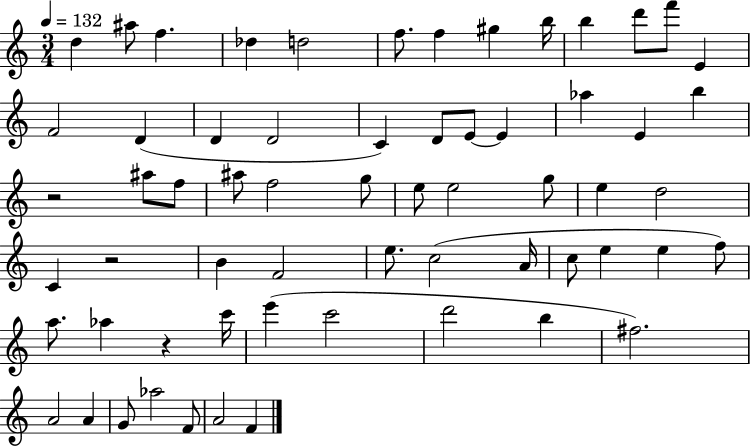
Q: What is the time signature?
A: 3/4